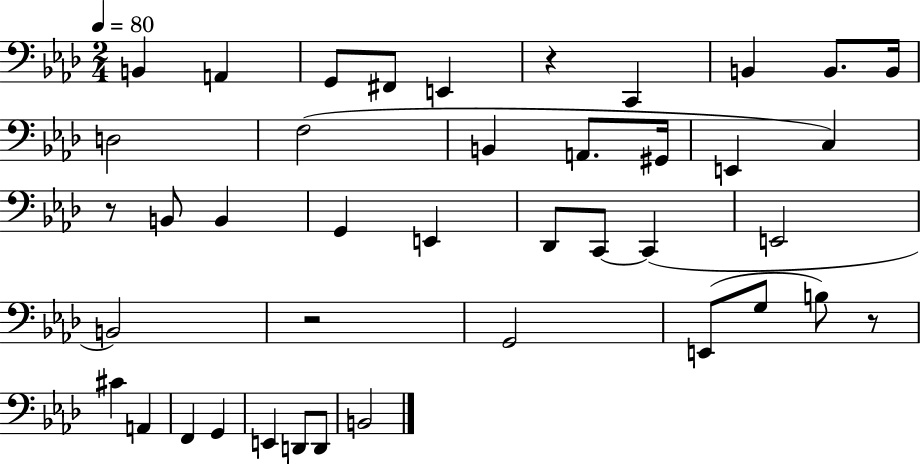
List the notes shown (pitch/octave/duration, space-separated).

B2/q A2/q G2/e F#2/e E2/q R/q C2/q B2/q B2/e. B2/s D3/h F3/h B2/q A2/e. G#2/s E2/q C3/q R/e B2/e B2/q G2/q E2/q Db2/e C2/e C2/q E2/h B2/h R/h G2/h E2/e G3/e B3/e R/e C#4/q A2/q F2/q G2/q E2/q D2/e D2/e B2/h